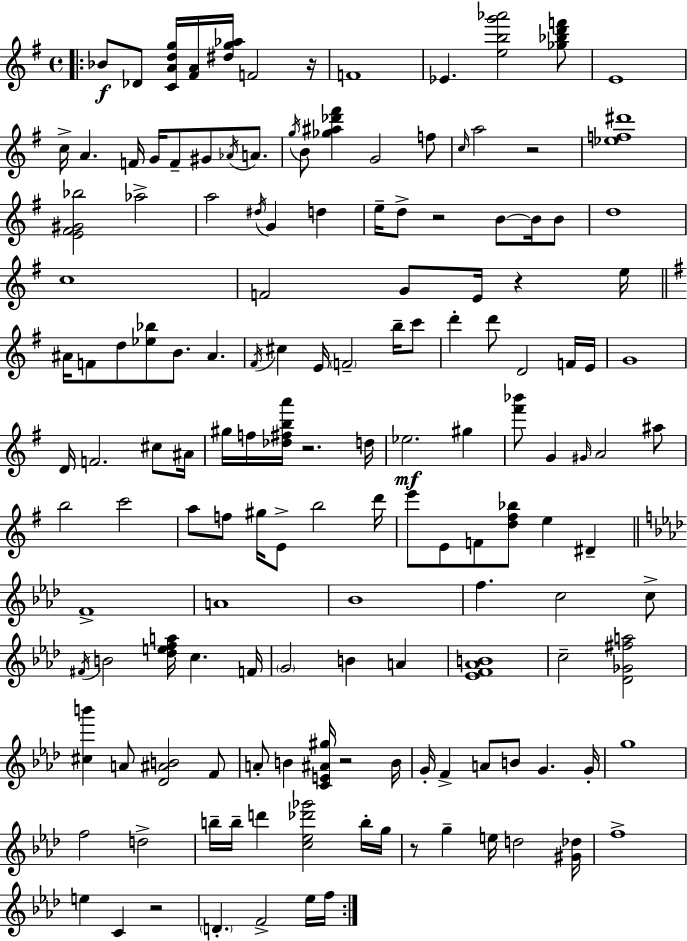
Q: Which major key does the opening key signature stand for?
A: G major